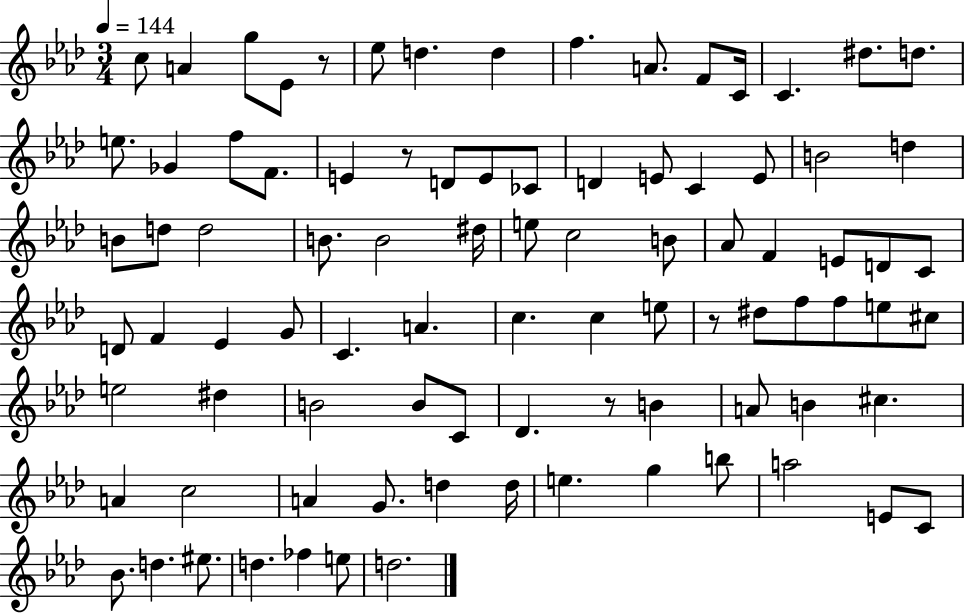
X:1
T:
M:3/4
L:1/8
Q:1/4=144
K:Ab
c =A2 g E z | e =d3 =d2 | f3 =A3/2 F C/2 | C3 ^d3/2 =d3/2 |
=e3/2 _G2 f F3/2 | =E2 z =D =E _C | =D2 =E C2 =E | =B4 =d2 |
=B =d =d4 | =B3/2 =B4 ^d/2 | =e c4 =B | A F2 =E =D C |
=D F2 E2 G | C3 =A3 | c3 c2 =e | z ^d f f =e ^c |
=e4 ^d2 | =B4 =B C | D3 z =B2 | =A =B2 ^c3 |
=A2 c4 | =A2 G3/2 =d2 =d/2 | =e3 g2 =b | =a4 =E C |
B3/2 =d3 ^e3/2 | =d3 _f2 =e | =d6 |]